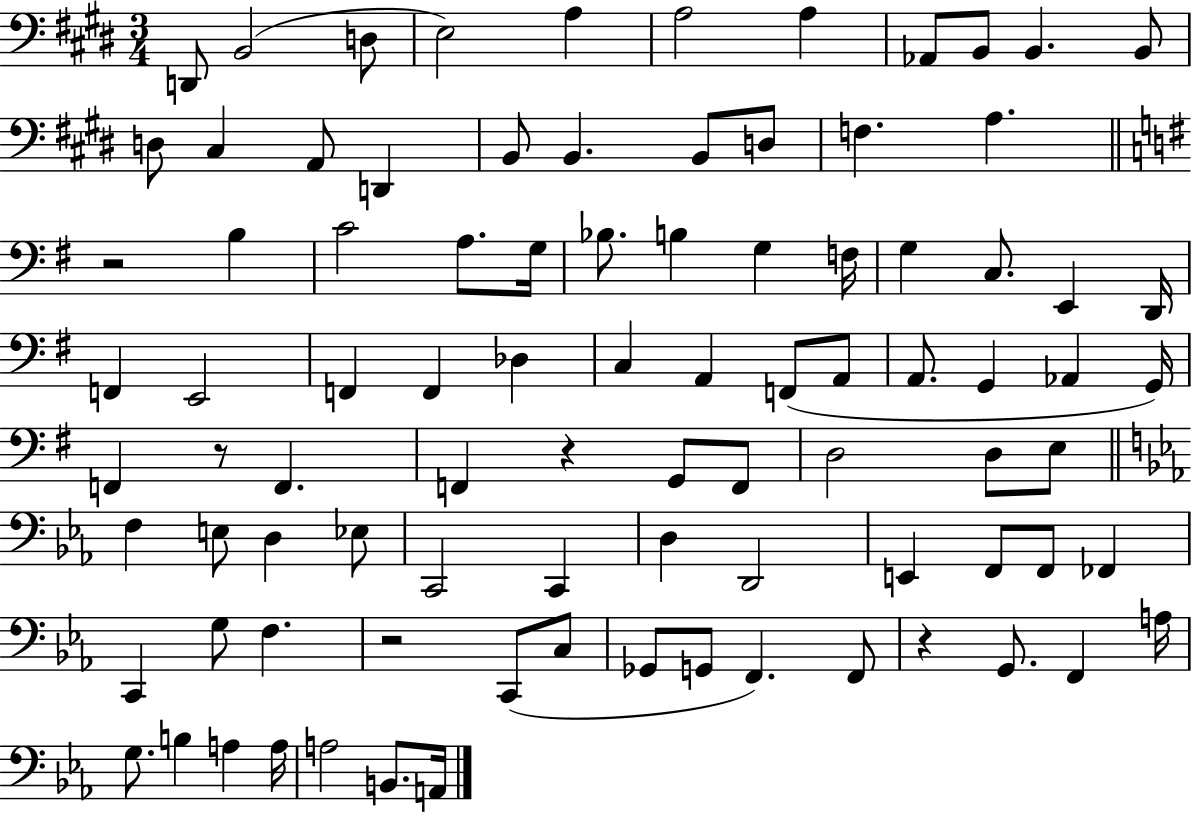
X:1
T:
M:3/4
L:1/8
K:E clef=bass
=D,, (B,,4 =D, | E,4) A,2 | A,4 A,2 | _A,, B,, B,,3 B,, |
=D, C,2 A,, =D,,2 | B,, B,,3 B,, =D, | =F,3 A,3 ||
K:Em clef=bass
z4 B,2 | C4 A,3/2 G,/2 | _B,3/2 =B,2 G,2 =F,/2 | G,2 C,3/2 E,,2 D,,/2 |
=F,,2 E,,4 | =F,,2 =F,,2 _D,2 | C,2 A,,2 (=F,, A,, | A,,3/2 G,,2 _A,,2 G,,/2) |
=F,,2 z =F,,3 | =F,,2 z2 G,, =F,, | D,4 D, E, ||
K:Cm clef=bass
F,2 =E, D,2 _E, | C,,4 C,,2 | D,2 D,,4 | =E,,2 F,, F,, _F,,2 |
C,,2 G, F,3 | z4 (C,, C, | _G,, =G,, F,,3) F,, | z2 G,,3/2 F,,2 =A,/2 |
G,3/2 =B,2 =A,2 =A,/2 | =A,4 =B,,3/2 =A,,/2 |]